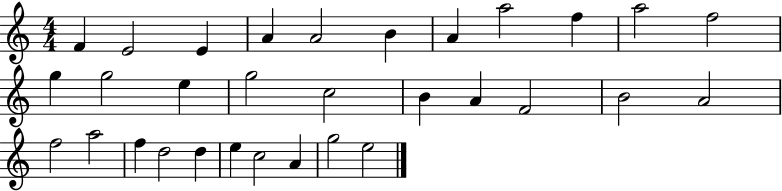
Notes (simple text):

F4/q E4/h E4/q A4/q A4/h B4/q A4/q A5/h F5/q A5/h F5/h G5/q G5/h E5/q G5/h C5/h B4/q A4/q F4/h B4/h A4/h F5/h A5/h F5/q D5/h D5/q E5/q C5/h A4/q G5/h E5/h